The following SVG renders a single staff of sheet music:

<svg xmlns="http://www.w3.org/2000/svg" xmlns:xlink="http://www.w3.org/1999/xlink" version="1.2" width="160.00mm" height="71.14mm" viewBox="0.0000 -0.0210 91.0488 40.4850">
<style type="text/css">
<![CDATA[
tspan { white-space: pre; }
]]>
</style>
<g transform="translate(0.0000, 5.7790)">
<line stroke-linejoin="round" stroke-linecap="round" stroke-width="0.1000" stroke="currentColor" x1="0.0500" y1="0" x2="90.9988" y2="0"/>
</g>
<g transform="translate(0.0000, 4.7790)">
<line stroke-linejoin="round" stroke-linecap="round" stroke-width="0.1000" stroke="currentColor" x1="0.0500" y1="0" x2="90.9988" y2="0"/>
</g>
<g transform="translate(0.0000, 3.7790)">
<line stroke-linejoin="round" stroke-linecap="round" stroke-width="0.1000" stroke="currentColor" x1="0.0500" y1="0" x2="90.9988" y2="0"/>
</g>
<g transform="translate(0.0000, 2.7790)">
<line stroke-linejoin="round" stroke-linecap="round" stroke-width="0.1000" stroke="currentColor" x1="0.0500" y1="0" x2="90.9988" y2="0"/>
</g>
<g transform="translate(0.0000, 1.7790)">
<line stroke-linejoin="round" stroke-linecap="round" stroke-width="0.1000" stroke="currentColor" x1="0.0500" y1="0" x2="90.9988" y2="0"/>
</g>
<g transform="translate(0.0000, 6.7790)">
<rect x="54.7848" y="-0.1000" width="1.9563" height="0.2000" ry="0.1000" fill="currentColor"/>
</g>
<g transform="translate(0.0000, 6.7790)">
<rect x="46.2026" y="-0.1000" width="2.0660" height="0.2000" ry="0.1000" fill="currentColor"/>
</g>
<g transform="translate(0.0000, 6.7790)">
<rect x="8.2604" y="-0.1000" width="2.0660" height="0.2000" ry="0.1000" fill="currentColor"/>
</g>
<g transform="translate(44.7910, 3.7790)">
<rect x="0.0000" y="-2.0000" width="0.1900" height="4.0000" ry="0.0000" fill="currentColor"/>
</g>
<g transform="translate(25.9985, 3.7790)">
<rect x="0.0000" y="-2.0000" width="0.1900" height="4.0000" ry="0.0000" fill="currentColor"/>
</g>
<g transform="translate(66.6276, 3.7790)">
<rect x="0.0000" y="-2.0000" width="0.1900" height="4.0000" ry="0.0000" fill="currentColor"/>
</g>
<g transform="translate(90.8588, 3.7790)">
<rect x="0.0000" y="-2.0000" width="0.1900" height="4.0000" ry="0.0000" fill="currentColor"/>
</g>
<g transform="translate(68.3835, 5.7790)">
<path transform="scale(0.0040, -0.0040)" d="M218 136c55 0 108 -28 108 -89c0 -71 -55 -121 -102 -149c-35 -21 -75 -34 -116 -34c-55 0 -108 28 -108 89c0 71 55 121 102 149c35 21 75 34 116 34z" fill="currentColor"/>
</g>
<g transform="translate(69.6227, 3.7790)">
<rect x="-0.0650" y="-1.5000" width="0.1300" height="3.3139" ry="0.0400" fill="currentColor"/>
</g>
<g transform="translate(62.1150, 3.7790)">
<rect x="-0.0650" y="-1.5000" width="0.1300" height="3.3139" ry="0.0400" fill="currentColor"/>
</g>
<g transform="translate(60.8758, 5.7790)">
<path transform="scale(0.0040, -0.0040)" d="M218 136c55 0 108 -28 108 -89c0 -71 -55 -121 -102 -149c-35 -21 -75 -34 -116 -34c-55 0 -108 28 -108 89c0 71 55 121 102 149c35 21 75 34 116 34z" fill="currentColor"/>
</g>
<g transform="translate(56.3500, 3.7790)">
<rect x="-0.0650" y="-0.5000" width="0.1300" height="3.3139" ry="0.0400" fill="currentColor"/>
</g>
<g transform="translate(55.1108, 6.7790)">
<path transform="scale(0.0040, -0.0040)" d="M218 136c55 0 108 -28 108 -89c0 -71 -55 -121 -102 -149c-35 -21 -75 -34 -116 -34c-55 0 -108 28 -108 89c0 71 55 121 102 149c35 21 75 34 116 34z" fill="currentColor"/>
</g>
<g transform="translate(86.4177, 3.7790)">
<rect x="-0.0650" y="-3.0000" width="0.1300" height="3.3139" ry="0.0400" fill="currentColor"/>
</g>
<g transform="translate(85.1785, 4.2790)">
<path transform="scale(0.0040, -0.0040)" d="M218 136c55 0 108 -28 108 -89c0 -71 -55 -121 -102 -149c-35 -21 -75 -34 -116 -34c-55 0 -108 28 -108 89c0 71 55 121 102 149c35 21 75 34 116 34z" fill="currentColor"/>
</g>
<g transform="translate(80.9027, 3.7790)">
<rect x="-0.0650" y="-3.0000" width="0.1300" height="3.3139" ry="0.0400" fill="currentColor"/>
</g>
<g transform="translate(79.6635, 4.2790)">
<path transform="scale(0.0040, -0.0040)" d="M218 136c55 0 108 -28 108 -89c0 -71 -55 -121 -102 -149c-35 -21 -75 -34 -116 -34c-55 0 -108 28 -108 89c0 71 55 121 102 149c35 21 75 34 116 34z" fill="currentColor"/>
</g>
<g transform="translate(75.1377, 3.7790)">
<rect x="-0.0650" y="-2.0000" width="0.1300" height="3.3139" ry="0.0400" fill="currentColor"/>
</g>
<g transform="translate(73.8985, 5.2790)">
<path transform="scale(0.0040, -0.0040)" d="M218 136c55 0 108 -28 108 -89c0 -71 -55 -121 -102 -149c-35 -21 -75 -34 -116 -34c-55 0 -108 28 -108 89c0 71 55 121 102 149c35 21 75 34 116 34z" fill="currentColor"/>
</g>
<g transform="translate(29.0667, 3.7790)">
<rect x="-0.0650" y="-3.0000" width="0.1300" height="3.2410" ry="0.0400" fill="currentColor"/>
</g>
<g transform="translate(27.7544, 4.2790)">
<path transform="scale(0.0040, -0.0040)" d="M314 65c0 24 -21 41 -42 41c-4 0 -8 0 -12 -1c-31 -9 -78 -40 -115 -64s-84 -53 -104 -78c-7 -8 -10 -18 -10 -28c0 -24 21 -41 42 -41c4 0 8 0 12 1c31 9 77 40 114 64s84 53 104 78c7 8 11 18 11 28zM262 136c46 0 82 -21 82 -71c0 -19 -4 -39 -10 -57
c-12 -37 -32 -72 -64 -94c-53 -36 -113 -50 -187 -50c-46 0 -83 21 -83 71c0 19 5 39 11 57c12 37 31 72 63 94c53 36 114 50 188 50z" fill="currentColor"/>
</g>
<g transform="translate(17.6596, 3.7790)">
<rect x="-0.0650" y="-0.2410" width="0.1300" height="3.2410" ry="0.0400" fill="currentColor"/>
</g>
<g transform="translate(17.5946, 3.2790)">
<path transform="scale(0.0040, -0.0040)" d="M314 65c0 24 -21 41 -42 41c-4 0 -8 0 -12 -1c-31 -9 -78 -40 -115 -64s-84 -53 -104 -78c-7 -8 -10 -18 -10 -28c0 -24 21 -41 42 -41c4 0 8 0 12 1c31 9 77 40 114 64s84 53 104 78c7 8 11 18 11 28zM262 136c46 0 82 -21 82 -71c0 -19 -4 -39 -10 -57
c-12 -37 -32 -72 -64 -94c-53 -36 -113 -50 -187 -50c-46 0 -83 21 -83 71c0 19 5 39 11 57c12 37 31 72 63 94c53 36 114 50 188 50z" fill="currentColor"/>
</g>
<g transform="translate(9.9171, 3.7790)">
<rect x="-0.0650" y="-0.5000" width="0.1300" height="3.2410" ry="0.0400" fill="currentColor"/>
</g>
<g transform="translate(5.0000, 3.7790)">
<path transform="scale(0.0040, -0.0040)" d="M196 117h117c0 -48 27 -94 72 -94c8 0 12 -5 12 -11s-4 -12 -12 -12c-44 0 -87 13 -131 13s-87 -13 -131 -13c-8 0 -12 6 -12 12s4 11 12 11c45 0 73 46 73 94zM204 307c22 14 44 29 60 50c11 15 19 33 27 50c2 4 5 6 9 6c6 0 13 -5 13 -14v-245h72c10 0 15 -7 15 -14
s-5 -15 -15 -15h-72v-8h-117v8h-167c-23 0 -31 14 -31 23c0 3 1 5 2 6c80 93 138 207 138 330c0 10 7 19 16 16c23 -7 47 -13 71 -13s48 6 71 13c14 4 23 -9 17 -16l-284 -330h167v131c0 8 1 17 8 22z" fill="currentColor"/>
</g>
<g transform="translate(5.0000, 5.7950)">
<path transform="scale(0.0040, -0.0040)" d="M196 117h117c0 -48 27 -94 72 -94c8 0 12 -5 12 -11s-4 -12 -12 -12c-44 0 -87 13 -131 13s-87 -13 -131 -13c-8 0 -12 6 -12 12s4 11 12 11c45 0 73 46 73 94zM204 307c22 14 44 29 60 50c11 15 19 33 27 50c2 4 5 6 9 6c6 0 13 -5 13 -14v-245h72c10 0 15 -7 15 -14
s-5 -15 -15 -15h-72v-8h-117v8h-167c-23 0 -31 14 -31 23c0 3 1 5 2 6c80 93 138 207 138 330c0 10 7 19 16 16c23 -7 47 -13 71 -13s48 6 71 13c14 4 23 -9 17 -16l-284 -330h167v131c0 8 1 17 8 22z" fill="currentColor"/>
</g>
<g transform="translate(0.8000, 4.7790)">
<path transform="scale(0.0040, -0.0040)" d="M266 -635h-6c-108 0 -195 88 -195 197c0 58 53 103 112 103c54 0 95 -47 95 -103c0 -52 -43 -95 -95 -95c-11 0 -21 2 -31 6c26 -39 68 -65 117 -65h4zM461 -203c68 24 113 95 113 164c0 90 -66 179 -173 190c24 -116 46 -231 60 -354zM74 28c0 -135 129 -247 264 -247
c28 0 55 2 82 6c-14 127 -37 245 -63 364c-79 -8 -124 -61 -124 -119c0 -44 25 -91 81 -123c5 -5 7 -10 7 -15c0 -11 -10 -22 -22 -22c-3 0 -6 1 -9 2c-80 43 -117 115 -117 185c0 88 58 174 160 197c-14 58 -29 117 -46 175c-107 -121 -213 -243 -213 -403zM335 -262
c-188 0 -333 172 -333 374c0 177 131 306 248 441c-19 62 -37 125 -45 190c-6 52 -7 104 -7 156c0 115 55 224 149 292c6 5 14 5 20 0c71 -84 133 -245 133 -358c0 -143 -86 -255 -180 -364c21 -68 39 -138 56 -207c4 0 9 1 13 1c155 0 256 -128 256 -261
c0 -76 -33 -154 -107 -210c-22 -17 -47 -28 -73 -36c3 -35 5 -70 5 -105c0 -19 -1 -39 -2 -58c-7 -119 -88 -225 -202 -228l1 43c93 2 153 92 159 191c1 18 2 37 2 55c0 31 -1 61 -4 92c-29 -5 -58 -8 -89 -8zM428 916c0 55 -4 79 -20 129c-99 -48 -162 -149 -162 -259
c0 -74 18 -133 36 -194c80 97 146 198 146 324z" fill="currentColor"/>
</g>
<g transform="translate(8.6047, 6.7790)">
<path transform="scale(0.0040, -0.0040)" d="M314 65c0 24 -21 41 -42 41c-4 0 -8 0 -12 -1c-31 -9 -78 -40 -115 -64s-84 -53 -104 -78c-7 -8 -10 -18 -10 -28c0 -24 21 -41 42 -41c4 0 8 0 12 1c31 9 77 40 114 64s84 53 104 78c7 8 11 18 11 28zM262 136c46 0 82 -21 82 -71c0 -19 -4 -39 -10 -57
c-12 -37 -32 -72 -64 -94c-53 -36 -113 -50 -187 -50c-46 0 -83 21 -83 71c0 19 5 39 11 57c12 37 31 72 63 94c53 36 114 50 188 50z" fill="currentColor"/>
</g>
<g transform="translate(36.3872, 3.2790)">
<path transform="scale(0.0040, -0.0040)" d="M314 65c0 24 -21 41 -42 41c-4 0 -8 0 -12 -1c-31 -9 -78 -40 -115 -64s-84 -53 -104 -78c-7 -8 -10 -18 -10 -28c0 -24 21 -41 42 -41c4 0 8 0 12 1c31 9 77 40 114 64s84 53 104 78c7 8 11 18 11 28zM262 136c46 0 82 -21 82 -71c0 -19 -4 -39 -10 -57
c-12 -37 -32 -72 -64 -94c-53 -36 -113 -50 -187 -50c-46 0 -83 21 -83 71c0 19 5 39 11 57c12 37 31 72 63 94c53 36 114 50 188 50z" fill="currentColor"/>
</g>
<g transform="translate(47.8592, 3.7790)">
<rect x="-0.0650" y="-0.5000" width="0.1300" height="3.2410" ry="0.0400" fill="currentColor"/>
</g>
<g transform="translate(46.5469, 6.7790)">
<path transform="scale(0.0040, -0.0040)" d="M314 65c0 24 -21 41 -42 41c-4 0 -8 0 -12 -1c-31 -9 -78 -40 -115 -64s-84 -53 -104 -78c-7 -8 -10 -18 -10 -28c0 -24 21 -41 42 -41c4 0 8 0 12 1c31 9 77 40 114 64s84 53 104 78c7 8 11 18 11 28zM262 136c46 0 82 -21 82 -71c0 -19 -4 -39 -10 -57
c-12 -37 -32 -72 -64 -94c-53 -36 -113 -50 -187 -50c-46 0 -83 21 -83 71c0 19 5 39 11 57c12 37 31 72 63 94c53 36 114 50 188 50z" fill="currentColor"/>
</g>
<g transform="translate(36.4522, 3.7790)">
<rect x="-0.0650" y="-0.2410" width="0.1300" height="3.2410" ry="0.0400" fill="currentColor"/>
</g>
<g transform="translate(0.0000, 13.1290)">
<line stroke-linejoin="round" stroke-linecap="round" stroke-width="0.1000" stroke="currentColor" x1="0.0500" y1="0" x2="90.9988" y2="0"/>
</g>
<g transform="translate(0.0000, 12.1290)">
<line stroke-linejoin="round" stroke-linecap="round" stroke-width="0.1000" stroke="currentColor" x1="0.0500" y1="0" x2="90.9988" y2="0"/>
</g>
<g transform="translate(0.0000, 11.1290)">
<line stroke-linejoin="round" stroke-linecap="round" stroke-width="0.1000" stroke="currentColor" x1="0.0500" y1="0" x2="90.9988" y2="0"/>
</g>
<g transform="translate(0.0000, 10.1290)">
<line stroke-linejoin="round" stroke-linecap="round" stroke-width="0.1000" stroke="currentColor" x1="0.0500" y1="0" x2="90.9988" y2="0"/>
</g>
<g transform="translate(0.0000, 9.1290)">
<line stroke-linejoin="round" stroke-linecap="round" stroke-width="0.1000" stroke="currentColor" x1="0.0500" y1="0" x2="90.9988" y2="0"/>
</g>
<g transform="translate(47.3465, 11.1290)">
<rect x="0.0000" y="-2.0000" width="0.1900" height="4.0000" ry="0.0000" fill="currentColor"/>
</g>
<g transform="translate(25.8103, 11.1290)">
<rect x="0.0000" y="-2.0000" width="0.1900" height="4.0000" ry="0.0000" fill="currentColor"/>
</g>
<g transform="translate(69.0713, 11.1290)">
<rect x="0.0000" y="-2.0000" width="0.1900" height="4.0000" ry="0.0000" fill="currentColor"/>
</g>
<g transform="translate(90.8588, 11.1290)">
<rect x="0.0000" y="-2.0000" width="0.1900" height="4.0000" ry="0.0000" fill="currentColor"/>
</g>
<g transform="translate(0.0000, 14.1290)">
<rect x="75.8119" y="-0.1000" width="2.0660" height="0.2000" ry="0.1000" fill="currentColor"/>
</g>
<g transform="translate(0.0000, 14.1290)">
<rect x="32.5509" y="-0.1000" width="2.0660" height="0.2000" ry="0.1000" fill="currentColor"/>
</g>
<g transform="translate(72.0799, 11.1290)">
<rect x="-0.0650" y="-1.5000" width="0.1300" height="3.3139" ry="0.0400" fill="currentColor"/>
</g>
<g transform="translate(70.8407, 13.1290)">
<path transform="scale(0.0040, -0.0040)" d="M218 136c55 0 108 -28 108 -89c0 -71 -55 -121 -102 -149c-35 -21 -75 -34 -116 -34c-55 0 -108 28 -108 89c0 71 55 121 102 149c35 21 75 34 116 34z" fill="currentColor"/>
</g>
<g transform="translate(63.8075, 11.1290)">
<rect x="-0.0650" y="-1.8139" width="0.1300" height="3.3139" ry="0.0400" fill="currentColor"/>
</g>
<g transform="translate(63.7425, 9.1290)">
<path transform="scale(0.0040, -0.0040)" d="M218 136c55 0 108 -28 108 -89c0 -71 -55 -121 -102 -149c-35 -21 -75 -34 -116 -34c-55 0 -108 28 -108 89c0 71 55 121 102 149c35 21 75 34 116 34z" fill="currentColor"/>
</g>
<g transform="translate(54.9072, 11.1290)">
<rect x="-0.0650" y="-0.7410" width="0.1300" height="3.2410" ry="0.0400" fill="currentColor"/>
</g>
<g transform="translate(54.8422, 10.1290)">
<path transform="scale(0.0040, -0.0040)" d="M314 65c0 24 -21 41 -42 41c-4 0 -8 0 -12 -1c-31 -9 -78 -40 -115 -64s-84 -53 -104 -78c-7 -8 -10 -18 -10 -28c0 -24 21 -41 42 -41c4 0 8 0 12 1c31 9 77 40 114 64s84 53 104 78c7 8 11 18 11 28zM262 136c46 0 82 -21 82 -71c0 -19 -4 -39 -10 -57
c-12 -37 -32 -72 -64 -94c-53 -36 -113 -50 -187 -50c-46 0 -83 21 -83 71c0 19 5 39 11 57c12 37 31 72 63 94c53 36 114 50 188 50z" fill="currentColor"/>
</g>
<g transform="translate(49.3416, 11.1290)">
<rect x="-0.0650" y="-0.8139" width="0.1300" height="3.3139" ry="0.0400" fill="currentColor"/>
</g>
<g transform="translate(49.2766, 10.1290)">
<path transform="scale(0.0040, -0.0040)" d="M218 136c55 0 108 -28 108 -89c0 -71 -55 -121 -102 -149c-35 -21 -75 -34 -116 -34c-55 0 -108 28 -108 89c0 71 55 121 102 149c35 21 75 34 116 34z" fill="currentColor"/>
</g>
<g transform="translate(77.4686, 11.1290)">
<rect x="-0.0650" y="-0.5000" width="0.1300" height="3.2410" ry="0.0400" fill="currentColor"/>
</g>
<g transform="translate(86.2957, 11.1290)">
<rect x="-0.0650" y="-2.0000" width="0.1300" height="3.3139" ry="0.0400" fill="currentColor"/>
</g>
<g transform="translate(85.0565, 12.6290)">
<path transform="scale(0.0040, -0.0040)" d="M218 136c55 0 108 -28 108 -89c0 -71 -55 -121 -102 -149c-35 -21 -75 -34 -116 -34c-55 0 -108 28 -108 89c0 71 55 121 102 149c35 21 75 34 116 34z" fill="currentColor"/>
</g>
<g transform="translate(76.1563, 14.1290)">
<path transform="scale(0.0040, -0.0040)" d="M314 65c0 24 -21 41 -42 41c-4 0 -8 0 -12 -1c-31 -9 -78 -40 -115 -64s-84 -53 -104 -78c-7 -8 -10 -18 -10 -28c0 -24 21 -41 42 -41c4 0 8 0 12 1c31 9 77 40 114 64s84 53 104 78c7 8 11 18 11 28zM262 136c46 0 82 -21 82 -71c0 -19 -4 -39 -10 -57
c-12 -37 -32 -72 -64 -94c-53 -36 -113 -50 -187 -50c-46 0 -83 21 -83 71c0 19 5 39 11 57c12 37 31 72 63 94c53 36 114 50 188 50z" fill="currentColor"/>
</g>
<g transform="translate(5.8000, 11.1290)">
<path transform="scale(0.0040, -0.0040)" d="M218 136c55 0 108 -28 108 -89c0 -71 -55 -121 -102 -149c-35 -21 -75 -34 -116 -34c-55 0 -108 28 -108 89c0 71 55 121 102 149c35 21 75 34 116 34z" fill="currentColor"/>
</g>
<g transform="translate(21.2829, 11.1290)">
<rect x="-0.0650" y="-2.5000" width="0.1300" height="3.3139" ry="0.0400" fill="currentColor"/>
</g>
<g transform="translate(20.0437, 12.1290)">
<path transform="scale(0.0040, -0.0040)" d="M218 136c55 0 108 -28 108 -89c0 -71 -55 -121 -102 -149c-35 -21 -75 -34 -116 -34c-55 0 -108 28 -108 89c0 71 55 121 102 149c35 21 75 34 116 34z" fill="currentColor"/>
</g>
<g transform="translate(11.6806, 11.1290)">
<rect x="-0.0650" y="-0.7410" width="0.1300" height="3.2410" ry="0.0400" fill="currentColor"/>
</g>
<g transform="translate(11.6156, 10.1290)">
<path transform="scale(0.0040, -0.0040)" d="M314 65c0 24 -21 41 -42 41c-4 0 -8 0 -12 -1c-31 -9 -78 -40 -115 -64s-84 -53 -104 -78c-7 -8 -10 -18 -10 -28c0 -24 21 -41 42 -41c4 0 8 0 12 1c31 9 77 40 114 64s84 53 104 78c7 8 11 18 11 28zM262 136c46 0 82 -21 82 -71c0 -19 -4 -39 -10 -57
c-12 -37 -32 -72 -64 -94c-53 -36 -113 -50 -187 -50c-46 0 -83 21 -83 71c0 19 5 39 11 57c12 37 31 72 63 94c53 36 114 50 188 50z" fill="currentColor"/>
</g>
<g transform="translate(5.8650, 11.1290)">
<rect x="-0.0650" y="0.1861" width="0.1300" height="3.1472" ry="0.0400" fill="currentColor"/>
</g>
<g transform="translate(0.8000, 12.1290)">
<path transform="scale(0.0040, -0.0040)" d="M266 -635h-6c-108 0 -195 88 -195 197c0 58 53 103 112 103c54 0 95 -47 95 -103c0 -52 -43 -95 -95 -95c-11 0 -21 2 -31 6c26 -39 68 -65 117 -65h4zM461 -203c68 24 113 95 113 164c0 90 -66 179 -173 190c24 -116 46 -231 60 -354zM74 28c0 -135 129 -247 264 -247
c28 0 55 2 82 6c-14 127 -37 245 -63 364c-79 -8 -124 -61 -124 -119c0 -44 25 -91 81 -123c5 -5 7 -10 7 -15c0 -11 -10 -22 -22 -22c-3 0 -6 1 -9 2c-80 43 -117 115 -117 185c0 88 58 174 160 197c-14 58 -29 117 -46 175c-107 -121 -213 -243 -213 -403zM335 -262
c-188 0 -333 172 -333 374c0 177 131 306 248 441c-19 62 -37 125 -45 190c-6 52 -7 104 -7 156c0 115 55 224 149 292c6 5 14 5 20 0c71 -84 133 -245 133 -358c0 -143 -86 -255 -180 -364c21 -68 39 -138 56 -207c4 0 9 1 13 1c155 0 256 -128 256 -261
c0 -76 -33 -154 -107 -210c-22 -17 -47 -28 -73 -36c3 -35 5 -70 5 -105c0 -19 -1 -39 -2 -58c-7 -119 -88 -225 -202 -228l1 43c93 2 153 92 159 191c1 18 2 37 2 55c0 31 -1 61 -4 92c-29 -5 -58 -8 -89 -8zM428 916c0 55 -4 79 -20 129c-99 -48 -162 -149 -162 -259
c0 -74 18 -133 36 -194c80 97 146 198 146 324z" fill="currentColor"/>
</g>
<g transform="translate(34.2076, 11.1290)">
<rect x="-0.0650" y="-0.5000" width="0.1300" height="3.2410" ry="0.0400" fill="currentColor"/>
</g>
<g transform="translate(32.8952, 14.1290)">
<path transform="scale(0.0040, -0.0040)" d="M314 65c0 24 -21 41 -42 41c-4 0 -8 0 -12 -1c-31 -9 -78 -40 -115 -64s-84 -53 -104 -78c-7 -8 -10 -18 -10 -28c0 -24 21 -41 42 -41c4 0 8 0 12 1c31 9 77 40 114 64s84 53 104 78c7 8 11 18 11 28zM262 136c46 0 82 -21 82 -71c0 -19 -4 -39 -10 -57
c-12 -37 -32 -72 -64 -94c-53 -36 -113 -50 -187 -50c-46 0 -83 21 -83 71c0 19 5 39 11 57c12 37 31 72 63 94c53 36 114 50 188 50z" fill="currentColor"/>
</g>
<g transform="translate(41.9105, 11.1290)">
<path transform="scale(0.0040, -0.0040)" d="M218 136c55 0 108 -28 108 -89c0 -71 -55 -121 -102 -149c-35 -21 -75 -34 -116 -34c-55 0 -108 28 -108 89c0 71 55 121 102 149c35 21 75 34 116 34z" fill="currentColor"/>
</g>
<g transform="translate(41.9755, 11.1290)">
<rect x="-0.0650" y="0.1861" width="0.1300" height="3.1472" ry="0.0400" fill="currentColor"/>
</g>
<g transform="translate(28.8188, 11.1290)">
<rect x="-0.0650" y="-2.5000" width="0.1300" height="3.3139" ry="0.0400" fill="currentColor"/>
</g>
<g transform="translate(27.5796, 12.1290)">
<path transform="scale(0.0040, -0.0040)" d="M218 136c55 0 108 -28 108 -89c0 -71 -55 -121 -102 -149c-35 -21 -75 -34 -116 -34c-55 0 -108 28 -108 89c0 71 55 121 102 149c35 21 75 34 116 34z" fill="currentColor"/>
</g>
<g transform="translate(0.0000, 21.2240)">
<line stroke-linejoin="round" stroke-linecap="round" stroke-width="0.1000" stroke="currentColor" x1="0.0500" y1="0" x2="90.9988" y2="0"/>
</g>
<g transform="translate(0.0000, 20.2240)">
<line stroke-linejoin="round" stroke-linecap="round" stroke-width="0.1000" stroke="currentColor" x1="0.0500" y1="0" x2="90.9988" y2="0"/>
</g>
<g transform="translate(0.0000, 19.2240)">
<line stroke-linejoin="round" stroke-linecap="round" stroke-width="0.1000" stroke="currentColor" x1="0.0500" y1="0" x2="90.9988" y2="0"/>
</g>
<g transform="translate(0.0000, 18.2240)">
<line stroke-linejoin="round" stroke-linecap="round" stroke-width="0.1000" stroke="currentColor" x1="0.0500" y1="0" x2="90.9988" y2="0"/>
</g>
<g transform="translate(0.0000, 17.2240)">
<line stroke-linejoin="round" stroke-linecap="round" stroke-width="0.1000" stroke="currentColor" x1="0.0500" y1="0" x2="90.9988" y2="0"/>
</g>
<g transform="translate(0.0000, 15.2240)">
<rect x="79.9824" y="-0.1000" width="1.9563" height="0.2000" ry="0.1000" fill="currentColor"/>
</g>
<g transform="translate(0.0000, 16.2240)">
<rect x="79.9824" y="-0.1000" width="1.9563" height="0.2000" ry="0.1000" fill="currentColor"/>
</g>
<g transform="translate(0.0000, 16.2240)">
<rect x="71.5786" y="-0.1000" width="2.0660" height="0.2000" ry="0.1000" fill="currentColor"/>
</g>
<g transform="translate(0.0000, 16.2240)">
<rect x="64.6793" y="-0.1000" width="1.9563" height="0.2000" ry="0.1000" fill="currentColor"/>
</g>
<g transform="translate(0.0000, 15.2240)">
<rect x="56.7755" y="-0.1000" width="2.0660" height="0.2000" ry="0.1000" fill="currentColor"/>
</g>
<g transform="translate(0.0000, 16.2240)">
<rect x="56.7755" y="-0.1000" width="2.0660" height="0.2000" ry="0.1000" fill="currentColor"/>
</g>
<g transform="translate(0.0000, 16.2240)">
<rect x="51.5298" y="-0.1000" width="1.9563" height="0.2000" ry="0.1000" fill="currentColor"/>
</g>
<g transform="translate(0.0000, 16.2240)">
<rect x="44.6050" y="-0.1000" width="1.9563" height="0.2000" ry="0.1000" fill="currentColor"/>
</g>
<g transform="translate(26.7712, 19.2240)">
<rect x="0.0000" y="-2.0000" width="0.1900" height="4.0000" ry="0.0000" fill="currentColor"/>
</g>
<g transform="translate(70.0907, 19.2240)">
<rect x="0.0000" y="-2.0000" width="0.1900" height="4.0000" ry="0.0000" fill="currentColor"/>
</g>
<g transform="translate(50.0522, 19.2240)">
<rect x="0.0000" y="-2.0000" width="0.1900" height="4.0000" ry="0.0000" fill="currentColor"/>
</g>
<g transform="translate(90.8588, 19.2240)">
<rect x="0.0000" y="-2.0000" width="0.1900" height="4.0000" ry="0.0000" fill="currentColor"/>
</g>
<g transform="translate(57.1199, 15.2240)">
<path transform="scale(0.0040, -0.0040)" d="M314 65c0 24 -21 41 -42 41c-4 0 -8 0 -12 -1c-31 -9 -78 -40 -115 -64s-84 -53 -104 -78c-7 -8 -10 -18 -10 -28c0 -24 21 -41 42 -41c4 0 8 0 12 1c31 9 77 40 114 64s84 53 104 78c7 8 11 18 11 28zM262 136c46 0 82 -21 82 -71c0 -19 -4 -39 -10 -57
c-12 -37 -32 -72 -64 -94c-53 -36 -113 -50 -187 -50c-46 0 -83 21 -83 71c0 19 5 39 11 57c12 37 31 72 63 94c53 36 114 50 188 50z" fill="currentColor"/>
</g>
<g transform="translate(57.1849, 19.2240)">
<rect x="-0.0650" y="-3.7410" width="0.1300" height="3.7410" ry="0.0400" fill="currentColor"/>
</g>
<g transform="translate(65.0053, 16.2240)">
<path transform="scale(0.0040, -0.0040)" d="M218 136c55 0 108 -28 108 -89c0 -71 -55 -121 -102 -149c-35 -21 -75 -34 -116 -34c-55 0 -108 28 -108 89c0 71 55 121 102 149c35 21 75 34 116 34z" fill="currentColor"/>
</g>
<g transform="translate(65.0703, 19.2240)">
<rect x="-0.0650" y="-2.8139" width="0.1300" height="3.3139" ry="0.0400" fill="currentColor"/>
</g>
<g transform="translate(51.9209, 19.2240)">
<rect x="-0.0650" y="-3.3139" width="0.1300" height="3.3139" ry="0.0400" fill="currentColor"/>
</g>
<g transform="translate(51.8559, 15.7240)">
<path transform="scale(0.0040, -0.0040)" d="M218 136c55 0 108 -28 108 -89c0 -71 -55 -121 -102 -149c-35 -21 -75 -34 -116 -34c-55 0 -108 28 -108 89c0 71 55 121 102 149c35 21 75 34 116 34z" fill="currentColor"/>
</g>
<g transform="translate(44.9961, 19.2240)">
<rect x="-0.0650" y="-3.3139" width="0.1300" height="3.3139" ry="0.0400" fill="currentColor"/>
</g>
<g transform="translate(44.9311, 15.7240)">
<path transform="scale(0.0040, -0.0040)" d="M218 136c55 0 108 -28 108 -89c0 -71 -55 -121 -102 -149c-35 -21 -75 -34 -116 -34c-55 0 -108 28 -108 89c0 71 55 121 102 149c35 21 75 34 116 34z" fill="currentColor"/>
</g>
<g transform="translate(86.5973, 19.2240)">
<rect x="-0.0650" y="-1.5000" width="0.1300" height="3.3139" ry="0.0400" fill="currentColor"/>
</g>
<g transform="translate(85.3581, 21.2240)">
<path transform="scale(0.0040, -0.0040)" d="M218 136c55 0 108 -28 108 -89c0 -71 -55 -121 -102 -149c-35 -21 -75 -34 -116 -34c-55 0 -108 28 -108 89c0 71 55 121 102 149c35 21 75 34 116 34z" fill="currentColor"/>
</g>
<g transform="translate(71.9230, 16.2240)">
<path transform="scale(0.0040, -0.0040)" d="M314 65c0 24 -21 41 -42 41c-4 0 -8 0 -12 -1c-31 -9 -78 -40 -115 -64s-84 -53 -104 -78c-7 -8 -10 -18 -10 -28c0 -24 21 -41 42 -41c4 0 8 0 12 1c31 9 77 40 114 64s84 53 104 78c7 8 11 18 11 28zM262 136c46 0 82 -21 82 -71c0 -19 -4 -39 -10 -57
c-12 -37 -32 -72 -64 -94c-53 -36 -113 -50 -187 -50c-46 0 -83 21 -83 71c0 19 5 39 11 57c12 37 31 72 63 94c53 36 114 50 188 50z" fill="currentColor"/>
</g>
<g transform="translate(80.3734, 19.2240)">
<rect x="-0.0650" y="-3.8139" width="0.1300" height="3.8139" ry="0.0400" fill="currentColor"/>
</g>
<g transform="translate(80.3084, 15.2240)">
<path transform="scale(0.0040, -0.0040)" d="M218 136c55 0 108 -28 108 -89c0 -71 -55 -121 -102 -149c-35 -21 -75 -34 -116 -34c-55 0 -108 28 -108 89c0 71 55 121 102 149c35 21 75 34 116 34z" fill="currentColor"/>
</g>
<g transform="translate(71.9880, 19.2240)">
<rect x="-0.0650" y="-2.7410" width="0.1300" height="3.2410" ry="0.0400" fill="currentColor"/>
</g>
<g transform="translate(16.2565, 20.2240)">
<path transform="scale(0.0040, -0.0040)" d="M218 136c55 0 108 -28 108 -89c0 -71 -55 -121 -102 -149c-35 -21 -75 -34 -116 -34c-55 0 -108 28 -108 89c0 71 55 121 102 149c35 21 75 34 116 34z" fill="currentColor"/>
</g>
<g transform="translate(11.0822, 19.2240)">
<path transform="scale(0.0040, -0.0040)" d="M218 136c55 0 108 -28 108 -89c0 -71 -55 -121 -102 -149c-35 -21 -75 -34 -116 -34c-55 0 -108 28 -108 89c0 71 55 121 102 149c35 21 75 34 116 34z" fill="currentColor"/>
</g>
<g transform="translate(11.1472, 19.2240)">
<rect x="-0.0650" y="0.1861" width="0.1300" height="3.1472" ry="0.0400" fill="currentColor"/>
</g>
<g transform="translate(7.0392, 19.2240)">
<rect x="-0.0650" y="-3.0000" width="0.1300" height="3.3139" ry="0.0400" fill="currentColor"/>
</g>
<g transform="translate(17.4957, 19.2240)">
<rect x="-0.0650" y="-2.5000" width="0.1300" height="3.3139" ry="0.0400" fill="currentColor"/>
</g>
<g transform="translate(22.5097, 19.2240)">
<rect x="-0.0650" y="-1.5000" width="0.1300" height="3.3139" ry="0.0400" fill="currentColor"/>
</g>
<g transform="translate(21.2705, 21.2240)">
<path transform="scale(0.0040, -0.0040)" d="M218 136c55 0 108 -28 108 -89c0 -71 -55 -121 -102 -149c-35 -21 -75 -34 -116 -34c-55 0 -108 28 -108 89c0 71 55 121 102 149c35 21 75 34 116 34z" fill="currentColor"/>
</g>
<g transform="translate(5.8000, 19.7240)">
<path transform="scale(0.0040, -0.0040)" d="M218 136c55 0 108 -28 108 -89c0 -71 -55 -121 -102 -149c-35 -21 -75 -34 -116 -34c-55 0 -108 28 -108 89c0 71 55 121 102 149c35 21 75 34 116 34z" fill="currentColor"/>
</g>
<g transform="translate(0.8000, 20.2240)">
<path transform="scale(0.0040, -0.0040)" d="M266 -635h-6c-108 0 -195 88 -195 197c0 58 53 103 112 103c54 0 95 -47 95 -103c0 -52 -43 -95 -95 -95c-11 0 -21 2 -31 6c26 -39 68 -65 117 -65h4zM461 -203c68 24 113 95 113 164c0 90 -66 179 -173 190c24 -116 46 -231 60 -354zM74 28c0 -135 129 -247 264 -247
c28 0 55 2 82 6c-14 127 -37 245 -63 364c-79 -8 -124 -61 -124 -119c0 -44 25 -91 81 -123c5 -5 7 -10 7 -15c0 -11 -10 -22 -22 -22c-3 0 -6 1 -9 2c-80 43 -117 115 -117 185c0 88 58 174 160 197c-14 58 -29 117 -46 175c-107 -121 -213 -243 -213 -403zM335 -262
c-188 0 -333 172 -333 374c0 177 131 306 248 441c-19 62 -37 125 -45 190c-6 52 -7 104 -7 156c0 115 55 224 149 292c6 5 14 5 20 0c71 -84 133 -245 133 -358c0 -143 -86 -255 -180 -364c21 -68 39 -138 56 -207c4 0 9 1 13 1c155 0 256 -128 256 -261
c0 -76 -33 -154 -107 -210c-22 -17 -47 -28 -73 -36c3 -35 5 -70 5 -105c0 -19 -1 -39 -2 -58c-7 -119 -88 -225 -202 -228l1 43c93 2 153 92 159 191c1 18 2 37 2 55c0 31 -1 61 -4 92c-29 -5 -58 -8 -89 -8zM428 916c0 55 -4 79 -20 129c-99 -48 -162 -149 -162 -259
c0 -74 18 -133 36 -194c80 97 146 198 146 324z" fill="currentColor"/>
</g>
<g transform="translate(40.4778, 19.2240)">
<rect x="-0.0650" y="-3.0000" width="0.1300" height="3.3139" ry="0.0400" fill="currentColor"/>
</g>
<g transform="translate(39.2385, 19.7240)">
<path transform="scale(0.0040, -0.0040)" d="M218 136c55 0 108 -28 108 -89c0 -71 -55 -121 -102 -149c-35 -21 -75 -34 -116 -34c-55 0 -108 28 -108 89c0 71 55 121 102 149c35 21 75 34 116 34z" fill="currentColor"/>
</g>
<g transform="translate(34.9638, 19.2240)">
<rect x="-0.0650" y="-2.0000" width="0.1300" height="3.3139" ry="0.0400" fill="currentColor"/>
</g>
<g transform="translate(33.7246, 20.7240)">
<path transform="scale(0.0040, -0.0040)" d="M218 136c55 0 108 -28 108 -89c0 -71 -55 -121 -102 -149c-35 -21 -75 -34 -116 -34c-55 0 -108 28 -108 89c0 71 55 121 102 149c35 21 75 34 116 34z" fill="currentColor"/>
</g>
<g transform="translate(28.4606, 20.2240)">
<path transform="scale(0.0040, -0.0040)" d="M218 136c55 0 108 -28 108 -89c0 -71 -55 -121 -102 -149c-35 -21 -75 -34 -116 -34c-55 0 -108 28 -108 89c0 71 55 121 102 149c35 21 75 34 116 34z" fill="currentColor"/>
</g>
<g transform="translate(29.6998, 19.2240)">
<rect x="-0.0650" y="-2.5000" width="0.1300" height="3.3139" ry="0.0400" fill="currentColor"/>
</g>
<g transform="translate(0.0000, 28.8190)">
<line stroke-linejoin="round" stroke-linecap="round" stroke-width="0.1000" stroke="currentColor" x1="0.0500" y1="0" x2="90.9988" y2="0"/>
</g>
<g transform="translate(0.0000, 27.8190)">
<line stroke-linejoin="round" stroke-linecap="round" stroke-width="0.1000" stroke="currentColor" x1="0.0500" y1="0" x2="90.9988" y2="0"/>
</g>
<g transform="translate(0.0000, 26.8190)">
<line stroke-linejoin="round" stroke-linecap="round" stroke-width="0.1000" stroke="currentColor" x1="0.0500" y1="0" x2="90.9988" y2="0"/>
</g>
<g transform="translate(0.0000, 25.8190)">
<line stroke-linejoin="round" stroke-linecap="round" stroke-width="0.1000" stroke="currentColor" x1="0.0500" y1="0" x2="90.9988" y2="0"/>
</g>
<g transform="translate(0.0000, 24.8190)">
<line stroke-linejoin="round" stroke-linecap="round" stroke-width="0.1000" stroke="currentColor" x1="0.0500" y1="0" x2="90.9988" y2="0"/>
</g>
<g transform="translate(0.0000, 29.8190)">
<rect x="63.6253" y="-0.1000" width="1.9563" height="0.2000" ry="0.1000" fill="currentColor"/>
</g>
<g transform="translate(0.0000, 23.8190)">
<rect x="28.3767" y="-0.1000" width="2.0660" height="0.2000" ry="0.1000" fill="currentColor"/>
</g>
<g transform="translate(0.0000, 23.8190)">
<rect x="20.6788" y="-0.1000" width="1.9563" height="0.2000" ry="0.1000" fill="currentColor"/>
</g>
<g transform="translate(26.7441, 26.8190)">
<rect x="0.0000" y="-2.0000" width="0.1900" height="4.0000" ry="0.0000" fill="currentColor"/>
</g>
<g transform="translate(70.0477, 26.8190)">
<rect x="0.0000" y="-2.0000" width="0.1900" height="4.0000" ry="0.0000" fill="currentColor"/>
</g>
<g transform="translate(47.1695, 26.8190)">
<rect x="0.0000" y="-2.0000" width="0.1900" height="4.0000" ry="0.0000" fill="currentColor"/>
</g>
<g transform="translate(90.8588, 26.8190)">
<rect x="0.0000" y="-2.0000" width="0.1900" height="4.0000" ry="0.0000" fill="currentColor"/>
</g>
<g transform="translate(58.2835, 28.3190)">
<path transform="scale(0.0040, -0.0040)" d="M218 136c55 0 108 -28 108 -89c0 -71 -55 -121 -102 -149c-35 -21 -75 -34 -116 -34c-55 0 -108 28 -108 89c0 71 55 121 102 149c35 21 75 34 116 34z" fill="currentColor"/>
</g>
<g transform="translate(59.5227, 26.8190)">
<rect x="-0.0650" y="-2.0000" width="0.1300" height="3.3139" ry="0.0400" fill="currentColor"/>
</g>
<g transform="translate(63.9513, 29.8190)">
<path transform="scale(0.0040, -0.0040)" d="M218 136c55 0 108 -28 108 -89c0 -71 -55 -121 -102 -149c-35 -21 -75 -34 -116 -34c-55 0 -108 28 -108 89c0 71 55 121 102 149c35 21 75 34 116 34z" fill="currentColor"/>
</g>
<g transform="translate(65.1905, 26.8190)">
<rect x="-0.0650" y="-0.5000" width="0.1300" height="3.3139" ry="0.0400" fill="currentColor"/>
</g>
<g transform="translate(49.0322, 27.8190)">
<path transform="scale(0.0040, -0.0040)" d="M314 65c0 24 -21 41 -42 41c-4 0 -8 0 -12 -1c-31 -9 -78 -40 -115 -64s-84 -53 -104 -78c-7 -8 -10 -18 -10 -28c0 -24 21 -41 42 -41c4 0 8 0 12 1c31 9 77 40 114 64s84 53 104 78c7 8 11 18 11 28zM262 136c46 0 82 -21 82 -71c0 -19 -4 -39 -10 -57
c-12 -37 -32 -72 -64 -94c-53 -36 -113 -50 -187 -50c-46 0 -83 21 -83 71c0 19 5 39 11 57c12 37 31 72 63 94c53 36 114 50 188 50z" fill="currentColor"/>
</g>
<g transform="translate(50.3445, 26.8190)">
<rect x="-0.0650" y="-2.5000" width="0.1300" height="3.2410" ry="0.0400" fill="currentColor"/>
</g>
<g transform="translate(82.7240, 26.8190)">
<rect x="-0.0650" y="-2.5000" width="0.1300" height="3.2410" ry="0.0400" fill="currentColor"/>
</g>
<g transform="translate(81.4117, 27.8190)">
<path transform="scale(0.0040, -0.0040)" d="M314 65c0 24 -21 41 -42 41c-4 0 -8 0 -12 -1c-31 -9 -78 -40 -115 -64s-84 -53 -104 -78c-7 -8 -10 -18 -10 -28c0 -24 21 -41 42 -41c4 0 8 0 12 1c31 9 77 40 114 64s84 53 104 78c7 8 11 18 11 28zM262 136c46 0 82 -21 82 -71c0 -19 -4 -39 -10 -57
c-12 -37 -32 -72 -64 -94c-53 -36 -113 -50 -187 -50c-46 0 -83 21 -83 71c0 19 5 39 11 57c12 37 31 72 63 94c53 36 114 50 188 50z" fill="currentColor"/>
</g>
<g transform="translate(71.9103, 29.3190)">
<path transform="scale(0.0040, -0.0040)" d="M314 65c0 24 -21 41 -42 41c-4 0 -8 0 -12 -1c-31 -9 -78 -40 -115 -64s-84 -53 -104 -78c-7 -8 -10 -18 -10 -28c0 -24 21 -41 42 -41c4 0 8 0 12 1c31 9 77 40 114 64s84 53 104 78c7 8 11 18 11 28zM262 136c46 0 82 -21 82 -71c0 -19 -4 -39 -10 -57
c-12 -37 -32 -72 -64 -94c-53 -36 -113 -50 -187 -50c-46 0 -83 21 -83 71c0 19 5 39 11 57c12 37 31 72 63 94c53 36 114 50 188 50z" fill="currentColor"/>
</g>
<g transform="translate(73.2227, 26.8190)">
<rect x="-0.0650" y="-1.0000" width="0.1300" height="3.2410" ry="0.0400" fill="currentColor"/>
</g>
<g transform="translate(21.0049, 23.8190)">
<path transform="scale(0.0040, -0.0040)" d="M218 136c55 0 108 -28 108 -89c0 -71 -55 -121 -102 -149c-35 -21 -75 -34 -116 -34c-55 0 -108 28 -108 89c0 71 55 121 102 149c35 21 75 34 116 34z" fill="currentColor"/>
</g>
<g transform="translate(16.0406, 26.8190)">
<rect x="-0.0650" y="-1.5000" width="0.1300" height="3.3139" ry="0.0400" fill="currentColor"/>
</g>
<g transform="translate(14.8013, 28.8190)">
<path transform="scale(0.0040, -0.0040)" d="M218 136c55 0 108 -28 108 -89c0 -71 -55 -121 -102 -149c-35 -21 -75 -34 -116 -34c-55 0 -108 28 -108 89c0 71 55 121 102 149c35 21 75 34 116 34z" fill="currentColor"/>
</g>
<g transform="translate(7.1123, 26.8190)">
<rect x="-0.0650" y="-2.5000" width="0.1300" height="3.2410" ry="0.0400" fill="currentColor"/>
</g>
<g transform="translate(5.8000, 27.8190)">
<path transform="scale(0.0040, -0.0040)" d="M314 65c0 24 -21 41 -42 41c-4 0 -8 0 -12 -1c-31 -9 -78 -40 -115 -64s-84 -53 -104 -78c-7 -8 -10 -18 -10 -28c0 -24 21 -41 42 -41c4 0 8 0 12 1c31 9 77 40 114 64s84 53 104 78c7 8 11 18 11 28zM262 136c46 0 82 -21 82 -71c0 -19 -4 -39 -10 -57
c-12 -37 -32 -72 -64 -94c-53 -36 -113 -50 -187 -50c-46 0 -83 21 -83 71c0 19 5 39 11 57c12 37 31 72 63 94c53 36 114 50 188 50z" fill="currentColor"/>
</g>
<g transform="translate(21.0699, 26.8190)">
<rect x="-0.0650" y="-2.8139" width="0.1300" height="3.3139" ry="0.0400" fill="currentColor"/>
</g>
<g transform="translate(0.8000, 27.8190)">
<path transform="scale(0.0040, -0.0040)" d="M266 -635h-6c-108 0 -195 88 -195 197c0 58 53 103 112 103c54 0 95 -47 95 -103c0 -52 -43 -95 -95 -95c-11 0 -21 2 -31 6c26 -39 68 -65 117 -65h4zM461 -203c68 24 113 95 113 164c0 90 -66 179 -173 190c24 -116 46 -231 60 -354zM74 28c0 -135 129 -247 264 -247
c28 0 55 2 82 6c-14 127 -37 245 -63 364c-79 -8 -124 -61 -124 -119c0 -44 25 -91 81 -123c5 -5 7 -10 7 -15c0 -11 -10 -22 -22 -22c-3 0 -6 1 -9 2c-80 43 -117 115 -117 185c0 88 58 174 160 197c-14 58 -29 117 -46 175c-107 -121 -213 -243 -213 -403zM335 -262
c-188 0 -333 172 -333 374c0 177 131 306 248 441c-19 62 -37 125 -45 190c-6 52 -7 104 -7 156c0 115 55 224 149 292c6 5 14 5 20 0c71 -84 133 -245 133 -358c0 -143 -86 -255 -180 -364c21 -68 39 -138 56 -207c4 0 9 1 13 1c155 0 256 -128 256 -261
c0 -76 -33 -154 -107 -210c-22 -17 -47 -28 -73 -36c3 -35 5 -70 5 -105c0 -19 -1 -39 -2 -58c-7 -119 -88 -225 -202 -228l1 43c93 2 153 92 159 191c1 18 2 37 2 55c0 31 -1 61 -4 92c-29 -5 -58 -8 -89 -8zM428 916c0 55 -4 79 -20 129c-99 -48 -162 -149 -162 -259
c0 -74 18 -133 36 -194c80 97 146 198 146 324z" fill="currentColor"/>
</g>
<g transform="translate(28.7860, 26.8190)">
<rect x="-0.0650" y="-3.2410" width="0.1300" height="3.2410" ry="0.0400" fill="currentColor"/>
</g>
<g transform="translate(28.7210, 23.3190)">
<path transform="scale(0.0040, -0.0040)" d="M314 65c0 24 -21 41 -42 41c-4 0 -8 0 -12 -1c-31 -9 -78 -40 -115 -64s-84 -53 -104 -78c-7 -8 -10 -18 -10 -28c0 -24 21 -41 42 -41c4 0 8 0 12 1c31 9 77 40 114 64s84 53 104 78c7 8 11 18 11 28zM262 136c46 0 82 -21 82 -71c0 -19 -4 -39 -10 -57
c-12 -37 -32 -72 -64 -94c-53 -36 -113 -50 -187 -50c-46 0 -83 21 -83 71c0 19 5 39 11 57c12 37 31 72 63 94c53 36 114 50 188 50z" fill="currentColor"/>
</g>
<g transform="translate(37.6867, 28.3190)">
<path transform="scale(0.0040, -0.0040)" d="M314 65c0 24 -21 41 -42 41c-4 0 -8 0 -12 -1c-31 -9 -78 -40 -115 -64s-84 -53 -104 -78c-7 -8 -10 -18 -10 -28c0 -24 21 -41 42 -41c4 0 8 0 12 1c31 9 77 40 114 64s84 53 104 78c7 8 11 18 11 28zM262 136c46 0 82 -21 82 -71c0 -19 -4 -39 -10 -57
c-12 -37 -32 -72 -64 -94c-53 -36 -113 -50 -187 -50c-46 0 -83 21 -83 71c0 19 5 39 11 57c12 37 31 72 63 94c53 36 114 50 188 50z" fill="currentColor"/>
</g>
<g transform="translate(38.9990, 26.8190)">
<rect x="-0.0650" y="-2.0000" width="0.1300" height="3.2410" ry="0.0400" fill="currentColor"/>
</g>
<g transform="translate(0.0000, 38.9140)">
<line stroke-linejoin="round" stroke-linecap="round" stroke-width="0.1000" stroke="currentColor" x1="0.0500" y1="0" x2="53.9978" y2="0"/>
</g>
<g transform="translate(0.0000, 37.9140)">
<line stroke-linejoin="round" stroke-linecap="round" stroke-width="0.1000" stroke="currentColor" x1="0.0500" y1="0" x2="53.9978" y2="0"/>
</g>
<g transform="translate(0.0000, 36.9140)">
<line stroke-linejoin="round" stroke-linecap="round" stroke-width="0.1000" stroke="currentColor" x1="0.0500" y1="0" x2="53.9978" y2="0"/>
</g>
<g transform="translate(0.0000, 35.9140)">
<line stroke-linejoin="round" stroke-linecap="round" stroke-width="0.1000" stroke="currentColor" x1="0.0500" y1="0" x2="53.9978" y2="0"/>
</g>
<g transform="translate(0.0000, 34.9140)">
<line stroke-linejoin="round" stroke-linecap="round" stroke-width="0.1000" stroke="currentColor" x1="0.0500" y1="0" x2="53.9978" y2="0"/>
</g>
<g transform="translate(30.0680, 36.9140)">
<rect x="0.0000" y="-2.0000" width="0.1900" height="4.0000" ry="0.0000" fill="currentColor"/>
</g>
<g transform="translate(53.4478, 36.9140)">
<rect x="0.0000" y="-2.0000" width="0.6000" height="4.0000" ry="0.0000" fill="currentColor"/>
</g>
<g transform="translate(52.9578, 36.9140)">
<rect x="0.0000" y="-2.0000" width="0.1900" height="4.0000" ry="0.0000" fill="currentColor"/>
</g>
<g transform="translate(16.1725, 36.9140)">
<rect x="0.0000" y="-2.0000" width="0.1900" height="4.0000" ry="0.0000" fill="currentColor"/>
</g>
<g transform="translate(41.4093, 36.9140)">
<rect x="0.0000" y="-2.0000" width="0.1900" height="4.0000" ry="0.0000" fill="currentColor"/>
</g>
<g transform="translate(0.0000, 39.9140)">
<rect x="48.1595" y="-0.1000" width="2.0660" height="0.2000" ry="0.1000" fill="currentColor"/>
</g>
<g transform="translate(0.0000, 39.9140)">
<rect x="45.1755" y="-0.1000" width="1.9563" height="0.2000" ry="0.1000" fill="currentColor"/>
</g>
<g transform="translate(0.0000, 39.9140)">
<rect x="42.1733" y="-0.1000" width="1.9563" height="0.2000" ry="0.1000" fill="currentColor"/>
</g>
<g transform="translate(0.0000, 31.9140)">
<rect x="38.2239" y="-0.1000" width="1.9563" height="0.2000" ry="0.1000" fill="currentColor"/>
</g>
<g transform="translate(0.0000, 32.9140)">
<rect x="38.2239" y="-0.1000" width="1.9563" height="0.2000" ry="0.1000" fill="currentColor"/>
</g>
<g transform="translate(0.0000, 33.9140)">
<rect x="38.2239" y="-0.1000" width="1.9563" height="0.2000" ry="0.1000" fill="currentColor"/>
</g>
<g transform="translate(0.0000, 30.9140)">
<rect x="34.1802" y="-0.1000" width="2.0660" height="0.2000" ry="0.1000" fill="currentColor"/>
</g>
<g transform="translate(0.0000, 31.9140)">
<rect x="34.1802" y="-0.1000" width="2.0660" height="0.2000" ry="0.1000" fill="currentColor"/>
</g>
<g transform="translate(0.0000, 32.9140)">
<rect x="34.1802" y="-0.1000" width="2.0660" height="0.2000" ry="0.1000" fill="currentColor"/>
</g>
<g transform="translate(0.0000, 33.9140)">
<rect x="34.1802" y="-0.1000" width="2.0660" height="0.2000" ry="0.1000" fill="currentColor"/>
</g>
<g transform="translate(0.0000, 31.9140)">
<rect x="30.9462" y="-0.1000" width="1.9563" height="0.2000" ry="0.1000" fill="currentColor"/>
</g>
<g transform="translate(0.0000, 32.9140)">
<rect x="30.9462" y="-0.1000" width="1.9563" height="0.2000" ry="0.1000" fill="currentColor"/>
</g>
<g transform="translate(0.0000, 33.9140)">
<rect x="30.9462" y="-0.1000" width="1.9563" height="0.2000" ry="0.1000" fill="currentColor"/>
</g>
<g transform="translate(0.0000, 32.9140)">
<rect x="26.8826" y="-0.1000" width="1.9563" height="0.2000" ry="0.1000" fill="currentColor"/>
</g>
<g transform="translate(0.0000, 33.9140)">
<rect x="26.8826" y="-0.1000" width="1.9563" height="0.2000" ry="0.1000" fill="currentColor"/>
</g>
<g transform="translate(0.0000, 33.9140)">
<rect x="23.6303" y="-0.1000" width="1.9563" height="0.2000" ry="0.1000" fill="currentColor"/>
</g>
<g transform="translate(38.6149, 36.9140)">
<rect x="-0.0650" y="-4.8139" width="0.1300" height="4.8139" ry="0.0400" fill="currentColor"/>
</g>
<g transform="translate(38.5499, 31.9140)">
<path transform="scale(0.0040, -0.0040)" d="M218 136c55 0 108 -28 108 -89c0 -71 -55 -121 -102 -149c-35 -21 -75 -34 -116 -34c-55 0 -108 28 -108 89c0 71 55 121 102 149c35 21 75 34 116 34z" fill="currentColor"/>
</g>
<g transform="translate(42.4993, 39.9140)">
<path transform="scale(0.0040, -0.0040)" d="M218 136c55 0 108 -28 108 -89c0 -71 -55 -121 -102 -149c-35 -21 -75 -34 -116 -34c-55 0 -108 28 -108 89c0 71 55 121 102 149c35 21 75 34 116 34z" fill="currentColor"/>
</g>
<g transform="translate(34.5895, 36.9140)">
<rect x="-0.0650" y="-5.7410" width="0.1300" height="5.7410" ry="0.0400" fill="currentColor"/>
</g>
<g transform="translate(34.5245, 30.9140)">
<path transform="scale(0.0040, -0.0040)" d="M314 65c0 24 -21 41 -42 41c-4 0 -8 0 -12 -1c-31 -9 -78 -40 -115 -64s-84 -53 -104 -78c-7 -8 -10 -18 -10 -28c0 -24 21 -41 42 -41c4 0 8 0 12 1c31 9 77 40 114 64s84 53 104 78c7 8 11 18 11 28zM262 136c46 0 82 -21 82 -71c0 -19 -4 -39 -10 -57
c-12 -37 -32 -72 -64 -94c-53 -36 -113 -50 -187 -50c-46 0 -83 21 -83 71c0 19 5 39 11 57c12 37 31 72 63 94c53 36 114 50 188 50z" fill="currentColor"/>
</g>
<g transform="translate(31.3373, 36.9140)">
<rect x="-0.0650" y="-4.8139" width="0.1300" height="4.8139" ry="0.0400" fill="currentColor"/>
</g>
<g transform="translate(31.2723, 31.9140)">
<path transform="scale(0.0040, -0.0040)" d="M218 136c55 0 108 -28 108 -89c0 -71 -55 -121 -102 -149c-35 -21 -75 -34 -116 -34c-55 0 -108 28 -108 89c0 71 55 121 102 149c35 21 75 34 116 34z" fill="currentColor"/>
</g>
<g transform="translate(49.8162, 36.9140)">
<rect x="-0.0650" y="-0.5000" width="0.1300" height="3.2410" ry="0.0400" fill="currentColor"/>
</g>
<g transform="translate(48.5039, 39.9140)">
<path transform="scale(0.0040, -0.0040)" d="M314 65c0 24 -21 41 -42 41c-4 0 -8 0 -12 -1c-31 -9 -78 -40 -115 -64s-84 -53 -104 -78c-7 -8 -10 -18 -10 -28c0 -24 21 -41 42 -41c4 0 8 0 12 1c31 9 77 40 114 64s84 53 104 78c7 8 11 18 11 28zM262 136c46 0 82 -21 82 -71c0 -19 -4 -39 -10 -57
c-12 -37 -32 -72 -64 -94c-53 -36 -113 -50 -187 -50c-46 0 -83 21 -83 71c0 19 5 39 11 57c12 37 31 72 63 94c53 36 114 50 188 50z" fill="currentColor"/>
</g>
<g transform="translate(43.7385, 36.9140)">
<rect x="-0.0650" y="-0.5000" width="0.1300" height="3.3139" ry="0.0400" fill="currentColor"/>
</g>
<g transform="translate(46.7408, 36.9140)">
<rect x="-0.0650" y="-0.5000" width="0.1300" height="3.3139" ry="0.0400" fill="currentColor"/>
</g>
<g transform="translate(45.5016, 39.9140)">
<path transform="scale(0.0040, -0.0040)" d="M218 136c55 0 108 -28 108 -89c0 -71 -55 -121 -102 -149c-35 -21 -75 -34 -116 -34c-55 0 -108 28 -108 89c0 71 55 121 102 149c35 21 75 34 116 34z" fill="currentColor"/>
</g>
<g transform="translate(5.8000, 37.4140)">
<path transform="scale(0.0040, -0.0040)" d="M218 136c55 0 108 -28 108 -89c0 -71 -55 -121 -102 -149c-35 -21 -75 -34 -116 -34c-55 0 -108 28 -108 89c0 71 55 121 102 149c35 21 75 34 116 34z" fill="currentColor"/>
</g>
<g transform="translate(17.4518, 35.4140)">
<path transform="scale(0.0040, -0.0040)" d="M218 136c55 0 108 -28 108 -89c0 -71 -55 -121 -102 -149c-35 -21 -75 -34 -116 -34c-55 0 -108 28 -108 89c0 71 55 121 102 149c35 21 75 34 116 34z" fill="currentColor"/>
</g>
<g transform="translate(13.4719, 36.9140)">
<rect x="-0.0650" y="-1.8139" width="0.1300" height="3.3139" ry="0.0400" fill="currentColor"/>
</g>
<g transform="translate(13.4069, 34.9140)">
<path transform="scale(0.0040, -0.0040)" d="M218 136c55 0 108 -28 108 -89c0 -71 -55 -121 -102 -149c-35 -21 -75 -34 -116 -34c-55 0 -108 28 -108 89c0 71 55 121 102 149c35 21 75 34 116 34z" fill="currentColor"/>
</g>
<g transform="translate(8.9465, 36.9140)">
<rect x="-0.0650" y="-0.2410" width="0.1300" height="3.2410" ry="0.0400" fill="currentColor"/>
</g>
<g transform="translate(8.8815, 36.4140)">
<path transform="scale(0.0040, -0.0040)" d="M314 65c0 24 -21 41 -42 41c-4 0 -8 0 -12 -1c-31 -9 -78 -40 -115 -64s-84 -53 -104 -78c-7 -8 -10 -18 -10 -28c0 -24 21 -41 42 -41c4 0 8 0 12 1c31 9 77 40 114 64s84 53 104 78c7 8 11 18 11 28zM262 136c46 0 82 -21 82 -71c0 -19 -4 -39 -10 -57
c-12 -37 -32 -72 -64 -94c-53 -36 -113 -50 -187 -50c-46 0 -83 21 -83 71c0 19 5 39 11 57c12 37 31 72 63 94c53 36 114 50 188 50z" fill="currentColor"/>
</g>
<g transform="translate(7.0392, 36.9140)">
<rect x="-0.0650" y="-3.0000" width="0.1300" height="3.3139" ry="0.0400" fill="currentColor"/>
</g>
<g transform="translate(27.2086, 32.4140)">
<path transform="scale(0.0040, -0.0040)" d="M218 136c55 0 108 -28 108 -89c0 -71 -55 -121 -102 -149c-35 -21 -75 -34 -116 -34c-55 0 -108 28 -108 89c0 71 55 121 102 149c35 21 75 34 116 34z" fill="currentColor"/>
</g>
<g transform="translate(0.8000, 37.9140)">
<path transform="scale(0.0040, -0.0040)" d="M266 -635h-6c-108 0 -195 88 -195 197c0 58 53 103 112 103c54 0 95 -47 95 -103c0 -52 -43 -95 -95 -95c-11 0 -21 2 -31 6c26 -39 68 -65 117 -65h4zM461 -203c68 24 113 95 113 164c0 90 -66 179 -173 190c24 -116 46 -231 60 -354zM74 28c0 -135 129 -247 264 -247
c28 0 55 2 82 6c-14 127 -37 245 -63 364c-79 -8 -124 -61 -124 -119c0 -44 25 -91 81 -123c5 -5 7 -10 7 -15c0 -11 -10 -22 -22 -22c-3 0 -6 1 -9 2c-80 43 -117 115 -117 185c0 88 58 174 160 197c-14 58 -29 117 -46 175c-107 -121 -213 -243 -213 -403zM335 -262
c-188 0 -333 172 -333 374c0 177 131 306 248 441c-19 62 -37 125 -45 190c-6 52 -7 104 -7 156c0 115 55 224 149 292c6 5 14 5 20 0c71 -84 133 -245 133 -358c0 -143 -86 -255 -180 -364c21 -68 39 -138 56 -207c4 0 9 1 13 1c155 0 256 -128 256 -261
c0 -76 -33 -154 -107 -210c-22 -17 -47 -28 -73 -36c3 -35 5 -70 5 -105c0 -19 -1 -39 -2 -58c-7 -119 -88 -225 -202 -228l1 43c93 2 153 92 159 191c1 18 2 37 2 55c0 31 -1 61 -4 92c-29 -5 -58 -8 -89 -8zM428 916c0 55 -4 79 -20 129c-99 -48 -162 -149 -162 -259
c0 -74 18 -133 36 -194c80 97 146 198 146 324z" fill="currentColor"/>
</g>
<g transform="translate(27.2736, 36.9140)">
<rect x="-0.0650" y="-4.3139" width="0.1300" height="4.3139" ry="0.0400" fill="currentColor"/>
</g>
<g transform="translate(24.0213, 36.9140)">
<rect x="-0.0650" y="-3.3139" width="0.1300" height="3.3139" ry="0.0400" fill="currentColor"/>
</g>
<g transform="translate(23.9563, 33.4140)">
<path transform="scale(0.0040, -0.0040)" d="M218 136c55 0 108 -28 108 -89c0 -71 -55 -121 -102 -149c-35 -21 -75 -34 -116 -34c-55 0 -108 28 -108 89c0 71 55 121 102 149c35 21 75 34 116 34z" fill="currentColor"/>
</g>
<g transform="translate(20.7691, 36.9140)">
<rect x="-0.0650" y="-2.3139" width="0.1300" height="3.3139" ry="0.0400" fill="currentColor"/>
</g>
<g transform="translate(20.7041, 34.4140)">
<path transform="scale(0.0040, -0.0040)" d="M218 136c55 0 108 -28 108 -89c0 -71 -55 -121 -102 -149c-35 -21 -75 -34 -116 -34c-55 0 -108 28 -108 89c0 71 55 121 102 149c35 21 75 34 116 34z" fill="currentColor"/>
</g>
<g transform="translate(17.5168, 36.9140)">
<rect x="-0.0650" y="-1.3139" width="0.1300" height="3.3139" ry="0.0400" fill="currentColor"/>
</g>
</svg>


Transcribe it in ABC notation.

X:1
T:
M:4/4
L:1/8
K:C
C4 c4 | A4 c4 | C4 C2 E2 | E2 F2 A2 A2 |
B2 d4 G2 | G2 C4 B2 | d2 d4 f2 | E2 C4 F2 |
A2 B2 G2 E2 | G2 F2 A2 b2 | b2 c'4 a2 | a4 c'2 E2 |
G4 E2 a2 | b4 F4 | G4 F2 C2 | D4 G4 |
A2 c4 f2 | e2 g2 b2 d'2 | e'2 g'4 e'2 | C2 C2 C4 |]